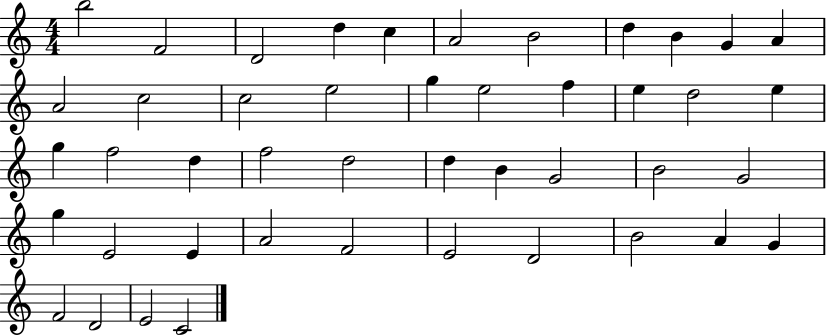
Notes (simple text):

B5/h F4/h D4/h D5/q C5/q A4/h B4/h D5/q B4/q G4/q A4/q A4/h C5/h C5/h E5/h G5/q E5/h F5/q E5/q D5/h E5/q G5/q F5/h D5/q F5/h D5/h D5/q B4/q G4/h B4/h G4/h G5/q E4/h E4/q A4/h F4/h E4/h D4/h B4/h A4/q G4/q F4/h D4/h E4/h C4/h